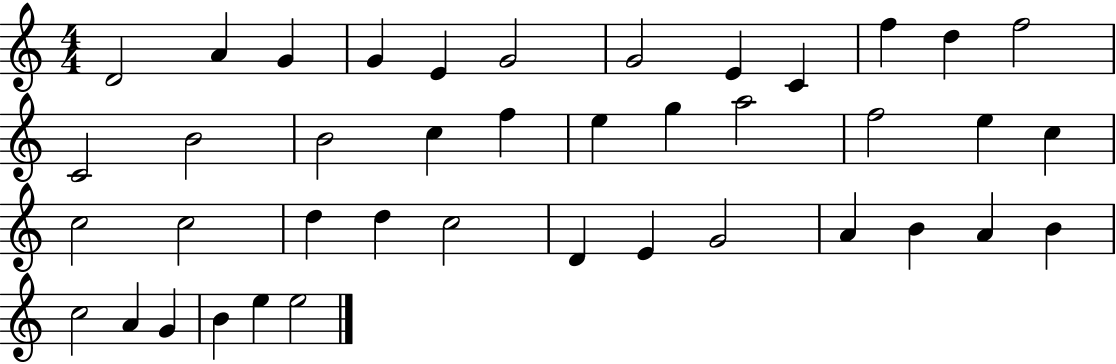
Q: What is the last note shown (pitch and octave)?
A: E5